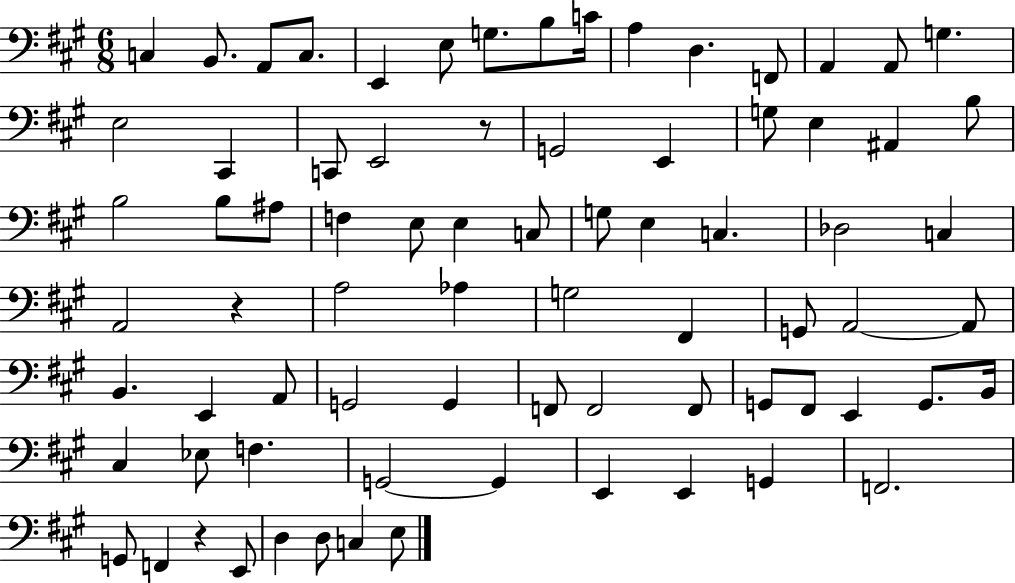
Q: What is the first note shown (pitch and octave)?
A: C3